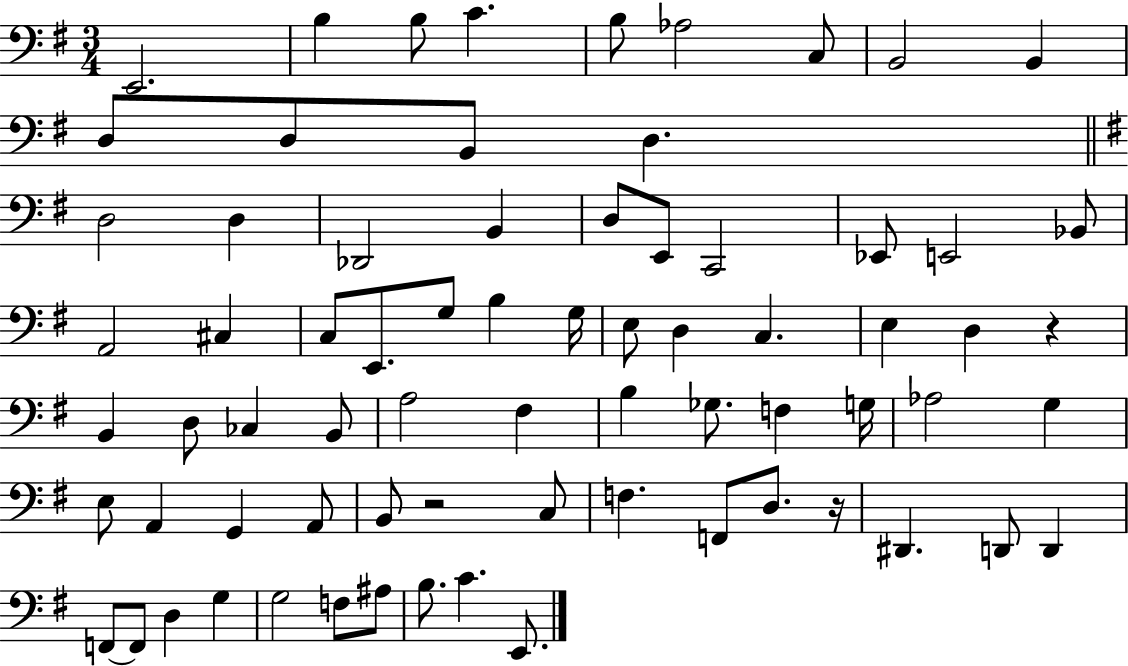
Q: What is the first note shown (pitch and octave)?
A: E2